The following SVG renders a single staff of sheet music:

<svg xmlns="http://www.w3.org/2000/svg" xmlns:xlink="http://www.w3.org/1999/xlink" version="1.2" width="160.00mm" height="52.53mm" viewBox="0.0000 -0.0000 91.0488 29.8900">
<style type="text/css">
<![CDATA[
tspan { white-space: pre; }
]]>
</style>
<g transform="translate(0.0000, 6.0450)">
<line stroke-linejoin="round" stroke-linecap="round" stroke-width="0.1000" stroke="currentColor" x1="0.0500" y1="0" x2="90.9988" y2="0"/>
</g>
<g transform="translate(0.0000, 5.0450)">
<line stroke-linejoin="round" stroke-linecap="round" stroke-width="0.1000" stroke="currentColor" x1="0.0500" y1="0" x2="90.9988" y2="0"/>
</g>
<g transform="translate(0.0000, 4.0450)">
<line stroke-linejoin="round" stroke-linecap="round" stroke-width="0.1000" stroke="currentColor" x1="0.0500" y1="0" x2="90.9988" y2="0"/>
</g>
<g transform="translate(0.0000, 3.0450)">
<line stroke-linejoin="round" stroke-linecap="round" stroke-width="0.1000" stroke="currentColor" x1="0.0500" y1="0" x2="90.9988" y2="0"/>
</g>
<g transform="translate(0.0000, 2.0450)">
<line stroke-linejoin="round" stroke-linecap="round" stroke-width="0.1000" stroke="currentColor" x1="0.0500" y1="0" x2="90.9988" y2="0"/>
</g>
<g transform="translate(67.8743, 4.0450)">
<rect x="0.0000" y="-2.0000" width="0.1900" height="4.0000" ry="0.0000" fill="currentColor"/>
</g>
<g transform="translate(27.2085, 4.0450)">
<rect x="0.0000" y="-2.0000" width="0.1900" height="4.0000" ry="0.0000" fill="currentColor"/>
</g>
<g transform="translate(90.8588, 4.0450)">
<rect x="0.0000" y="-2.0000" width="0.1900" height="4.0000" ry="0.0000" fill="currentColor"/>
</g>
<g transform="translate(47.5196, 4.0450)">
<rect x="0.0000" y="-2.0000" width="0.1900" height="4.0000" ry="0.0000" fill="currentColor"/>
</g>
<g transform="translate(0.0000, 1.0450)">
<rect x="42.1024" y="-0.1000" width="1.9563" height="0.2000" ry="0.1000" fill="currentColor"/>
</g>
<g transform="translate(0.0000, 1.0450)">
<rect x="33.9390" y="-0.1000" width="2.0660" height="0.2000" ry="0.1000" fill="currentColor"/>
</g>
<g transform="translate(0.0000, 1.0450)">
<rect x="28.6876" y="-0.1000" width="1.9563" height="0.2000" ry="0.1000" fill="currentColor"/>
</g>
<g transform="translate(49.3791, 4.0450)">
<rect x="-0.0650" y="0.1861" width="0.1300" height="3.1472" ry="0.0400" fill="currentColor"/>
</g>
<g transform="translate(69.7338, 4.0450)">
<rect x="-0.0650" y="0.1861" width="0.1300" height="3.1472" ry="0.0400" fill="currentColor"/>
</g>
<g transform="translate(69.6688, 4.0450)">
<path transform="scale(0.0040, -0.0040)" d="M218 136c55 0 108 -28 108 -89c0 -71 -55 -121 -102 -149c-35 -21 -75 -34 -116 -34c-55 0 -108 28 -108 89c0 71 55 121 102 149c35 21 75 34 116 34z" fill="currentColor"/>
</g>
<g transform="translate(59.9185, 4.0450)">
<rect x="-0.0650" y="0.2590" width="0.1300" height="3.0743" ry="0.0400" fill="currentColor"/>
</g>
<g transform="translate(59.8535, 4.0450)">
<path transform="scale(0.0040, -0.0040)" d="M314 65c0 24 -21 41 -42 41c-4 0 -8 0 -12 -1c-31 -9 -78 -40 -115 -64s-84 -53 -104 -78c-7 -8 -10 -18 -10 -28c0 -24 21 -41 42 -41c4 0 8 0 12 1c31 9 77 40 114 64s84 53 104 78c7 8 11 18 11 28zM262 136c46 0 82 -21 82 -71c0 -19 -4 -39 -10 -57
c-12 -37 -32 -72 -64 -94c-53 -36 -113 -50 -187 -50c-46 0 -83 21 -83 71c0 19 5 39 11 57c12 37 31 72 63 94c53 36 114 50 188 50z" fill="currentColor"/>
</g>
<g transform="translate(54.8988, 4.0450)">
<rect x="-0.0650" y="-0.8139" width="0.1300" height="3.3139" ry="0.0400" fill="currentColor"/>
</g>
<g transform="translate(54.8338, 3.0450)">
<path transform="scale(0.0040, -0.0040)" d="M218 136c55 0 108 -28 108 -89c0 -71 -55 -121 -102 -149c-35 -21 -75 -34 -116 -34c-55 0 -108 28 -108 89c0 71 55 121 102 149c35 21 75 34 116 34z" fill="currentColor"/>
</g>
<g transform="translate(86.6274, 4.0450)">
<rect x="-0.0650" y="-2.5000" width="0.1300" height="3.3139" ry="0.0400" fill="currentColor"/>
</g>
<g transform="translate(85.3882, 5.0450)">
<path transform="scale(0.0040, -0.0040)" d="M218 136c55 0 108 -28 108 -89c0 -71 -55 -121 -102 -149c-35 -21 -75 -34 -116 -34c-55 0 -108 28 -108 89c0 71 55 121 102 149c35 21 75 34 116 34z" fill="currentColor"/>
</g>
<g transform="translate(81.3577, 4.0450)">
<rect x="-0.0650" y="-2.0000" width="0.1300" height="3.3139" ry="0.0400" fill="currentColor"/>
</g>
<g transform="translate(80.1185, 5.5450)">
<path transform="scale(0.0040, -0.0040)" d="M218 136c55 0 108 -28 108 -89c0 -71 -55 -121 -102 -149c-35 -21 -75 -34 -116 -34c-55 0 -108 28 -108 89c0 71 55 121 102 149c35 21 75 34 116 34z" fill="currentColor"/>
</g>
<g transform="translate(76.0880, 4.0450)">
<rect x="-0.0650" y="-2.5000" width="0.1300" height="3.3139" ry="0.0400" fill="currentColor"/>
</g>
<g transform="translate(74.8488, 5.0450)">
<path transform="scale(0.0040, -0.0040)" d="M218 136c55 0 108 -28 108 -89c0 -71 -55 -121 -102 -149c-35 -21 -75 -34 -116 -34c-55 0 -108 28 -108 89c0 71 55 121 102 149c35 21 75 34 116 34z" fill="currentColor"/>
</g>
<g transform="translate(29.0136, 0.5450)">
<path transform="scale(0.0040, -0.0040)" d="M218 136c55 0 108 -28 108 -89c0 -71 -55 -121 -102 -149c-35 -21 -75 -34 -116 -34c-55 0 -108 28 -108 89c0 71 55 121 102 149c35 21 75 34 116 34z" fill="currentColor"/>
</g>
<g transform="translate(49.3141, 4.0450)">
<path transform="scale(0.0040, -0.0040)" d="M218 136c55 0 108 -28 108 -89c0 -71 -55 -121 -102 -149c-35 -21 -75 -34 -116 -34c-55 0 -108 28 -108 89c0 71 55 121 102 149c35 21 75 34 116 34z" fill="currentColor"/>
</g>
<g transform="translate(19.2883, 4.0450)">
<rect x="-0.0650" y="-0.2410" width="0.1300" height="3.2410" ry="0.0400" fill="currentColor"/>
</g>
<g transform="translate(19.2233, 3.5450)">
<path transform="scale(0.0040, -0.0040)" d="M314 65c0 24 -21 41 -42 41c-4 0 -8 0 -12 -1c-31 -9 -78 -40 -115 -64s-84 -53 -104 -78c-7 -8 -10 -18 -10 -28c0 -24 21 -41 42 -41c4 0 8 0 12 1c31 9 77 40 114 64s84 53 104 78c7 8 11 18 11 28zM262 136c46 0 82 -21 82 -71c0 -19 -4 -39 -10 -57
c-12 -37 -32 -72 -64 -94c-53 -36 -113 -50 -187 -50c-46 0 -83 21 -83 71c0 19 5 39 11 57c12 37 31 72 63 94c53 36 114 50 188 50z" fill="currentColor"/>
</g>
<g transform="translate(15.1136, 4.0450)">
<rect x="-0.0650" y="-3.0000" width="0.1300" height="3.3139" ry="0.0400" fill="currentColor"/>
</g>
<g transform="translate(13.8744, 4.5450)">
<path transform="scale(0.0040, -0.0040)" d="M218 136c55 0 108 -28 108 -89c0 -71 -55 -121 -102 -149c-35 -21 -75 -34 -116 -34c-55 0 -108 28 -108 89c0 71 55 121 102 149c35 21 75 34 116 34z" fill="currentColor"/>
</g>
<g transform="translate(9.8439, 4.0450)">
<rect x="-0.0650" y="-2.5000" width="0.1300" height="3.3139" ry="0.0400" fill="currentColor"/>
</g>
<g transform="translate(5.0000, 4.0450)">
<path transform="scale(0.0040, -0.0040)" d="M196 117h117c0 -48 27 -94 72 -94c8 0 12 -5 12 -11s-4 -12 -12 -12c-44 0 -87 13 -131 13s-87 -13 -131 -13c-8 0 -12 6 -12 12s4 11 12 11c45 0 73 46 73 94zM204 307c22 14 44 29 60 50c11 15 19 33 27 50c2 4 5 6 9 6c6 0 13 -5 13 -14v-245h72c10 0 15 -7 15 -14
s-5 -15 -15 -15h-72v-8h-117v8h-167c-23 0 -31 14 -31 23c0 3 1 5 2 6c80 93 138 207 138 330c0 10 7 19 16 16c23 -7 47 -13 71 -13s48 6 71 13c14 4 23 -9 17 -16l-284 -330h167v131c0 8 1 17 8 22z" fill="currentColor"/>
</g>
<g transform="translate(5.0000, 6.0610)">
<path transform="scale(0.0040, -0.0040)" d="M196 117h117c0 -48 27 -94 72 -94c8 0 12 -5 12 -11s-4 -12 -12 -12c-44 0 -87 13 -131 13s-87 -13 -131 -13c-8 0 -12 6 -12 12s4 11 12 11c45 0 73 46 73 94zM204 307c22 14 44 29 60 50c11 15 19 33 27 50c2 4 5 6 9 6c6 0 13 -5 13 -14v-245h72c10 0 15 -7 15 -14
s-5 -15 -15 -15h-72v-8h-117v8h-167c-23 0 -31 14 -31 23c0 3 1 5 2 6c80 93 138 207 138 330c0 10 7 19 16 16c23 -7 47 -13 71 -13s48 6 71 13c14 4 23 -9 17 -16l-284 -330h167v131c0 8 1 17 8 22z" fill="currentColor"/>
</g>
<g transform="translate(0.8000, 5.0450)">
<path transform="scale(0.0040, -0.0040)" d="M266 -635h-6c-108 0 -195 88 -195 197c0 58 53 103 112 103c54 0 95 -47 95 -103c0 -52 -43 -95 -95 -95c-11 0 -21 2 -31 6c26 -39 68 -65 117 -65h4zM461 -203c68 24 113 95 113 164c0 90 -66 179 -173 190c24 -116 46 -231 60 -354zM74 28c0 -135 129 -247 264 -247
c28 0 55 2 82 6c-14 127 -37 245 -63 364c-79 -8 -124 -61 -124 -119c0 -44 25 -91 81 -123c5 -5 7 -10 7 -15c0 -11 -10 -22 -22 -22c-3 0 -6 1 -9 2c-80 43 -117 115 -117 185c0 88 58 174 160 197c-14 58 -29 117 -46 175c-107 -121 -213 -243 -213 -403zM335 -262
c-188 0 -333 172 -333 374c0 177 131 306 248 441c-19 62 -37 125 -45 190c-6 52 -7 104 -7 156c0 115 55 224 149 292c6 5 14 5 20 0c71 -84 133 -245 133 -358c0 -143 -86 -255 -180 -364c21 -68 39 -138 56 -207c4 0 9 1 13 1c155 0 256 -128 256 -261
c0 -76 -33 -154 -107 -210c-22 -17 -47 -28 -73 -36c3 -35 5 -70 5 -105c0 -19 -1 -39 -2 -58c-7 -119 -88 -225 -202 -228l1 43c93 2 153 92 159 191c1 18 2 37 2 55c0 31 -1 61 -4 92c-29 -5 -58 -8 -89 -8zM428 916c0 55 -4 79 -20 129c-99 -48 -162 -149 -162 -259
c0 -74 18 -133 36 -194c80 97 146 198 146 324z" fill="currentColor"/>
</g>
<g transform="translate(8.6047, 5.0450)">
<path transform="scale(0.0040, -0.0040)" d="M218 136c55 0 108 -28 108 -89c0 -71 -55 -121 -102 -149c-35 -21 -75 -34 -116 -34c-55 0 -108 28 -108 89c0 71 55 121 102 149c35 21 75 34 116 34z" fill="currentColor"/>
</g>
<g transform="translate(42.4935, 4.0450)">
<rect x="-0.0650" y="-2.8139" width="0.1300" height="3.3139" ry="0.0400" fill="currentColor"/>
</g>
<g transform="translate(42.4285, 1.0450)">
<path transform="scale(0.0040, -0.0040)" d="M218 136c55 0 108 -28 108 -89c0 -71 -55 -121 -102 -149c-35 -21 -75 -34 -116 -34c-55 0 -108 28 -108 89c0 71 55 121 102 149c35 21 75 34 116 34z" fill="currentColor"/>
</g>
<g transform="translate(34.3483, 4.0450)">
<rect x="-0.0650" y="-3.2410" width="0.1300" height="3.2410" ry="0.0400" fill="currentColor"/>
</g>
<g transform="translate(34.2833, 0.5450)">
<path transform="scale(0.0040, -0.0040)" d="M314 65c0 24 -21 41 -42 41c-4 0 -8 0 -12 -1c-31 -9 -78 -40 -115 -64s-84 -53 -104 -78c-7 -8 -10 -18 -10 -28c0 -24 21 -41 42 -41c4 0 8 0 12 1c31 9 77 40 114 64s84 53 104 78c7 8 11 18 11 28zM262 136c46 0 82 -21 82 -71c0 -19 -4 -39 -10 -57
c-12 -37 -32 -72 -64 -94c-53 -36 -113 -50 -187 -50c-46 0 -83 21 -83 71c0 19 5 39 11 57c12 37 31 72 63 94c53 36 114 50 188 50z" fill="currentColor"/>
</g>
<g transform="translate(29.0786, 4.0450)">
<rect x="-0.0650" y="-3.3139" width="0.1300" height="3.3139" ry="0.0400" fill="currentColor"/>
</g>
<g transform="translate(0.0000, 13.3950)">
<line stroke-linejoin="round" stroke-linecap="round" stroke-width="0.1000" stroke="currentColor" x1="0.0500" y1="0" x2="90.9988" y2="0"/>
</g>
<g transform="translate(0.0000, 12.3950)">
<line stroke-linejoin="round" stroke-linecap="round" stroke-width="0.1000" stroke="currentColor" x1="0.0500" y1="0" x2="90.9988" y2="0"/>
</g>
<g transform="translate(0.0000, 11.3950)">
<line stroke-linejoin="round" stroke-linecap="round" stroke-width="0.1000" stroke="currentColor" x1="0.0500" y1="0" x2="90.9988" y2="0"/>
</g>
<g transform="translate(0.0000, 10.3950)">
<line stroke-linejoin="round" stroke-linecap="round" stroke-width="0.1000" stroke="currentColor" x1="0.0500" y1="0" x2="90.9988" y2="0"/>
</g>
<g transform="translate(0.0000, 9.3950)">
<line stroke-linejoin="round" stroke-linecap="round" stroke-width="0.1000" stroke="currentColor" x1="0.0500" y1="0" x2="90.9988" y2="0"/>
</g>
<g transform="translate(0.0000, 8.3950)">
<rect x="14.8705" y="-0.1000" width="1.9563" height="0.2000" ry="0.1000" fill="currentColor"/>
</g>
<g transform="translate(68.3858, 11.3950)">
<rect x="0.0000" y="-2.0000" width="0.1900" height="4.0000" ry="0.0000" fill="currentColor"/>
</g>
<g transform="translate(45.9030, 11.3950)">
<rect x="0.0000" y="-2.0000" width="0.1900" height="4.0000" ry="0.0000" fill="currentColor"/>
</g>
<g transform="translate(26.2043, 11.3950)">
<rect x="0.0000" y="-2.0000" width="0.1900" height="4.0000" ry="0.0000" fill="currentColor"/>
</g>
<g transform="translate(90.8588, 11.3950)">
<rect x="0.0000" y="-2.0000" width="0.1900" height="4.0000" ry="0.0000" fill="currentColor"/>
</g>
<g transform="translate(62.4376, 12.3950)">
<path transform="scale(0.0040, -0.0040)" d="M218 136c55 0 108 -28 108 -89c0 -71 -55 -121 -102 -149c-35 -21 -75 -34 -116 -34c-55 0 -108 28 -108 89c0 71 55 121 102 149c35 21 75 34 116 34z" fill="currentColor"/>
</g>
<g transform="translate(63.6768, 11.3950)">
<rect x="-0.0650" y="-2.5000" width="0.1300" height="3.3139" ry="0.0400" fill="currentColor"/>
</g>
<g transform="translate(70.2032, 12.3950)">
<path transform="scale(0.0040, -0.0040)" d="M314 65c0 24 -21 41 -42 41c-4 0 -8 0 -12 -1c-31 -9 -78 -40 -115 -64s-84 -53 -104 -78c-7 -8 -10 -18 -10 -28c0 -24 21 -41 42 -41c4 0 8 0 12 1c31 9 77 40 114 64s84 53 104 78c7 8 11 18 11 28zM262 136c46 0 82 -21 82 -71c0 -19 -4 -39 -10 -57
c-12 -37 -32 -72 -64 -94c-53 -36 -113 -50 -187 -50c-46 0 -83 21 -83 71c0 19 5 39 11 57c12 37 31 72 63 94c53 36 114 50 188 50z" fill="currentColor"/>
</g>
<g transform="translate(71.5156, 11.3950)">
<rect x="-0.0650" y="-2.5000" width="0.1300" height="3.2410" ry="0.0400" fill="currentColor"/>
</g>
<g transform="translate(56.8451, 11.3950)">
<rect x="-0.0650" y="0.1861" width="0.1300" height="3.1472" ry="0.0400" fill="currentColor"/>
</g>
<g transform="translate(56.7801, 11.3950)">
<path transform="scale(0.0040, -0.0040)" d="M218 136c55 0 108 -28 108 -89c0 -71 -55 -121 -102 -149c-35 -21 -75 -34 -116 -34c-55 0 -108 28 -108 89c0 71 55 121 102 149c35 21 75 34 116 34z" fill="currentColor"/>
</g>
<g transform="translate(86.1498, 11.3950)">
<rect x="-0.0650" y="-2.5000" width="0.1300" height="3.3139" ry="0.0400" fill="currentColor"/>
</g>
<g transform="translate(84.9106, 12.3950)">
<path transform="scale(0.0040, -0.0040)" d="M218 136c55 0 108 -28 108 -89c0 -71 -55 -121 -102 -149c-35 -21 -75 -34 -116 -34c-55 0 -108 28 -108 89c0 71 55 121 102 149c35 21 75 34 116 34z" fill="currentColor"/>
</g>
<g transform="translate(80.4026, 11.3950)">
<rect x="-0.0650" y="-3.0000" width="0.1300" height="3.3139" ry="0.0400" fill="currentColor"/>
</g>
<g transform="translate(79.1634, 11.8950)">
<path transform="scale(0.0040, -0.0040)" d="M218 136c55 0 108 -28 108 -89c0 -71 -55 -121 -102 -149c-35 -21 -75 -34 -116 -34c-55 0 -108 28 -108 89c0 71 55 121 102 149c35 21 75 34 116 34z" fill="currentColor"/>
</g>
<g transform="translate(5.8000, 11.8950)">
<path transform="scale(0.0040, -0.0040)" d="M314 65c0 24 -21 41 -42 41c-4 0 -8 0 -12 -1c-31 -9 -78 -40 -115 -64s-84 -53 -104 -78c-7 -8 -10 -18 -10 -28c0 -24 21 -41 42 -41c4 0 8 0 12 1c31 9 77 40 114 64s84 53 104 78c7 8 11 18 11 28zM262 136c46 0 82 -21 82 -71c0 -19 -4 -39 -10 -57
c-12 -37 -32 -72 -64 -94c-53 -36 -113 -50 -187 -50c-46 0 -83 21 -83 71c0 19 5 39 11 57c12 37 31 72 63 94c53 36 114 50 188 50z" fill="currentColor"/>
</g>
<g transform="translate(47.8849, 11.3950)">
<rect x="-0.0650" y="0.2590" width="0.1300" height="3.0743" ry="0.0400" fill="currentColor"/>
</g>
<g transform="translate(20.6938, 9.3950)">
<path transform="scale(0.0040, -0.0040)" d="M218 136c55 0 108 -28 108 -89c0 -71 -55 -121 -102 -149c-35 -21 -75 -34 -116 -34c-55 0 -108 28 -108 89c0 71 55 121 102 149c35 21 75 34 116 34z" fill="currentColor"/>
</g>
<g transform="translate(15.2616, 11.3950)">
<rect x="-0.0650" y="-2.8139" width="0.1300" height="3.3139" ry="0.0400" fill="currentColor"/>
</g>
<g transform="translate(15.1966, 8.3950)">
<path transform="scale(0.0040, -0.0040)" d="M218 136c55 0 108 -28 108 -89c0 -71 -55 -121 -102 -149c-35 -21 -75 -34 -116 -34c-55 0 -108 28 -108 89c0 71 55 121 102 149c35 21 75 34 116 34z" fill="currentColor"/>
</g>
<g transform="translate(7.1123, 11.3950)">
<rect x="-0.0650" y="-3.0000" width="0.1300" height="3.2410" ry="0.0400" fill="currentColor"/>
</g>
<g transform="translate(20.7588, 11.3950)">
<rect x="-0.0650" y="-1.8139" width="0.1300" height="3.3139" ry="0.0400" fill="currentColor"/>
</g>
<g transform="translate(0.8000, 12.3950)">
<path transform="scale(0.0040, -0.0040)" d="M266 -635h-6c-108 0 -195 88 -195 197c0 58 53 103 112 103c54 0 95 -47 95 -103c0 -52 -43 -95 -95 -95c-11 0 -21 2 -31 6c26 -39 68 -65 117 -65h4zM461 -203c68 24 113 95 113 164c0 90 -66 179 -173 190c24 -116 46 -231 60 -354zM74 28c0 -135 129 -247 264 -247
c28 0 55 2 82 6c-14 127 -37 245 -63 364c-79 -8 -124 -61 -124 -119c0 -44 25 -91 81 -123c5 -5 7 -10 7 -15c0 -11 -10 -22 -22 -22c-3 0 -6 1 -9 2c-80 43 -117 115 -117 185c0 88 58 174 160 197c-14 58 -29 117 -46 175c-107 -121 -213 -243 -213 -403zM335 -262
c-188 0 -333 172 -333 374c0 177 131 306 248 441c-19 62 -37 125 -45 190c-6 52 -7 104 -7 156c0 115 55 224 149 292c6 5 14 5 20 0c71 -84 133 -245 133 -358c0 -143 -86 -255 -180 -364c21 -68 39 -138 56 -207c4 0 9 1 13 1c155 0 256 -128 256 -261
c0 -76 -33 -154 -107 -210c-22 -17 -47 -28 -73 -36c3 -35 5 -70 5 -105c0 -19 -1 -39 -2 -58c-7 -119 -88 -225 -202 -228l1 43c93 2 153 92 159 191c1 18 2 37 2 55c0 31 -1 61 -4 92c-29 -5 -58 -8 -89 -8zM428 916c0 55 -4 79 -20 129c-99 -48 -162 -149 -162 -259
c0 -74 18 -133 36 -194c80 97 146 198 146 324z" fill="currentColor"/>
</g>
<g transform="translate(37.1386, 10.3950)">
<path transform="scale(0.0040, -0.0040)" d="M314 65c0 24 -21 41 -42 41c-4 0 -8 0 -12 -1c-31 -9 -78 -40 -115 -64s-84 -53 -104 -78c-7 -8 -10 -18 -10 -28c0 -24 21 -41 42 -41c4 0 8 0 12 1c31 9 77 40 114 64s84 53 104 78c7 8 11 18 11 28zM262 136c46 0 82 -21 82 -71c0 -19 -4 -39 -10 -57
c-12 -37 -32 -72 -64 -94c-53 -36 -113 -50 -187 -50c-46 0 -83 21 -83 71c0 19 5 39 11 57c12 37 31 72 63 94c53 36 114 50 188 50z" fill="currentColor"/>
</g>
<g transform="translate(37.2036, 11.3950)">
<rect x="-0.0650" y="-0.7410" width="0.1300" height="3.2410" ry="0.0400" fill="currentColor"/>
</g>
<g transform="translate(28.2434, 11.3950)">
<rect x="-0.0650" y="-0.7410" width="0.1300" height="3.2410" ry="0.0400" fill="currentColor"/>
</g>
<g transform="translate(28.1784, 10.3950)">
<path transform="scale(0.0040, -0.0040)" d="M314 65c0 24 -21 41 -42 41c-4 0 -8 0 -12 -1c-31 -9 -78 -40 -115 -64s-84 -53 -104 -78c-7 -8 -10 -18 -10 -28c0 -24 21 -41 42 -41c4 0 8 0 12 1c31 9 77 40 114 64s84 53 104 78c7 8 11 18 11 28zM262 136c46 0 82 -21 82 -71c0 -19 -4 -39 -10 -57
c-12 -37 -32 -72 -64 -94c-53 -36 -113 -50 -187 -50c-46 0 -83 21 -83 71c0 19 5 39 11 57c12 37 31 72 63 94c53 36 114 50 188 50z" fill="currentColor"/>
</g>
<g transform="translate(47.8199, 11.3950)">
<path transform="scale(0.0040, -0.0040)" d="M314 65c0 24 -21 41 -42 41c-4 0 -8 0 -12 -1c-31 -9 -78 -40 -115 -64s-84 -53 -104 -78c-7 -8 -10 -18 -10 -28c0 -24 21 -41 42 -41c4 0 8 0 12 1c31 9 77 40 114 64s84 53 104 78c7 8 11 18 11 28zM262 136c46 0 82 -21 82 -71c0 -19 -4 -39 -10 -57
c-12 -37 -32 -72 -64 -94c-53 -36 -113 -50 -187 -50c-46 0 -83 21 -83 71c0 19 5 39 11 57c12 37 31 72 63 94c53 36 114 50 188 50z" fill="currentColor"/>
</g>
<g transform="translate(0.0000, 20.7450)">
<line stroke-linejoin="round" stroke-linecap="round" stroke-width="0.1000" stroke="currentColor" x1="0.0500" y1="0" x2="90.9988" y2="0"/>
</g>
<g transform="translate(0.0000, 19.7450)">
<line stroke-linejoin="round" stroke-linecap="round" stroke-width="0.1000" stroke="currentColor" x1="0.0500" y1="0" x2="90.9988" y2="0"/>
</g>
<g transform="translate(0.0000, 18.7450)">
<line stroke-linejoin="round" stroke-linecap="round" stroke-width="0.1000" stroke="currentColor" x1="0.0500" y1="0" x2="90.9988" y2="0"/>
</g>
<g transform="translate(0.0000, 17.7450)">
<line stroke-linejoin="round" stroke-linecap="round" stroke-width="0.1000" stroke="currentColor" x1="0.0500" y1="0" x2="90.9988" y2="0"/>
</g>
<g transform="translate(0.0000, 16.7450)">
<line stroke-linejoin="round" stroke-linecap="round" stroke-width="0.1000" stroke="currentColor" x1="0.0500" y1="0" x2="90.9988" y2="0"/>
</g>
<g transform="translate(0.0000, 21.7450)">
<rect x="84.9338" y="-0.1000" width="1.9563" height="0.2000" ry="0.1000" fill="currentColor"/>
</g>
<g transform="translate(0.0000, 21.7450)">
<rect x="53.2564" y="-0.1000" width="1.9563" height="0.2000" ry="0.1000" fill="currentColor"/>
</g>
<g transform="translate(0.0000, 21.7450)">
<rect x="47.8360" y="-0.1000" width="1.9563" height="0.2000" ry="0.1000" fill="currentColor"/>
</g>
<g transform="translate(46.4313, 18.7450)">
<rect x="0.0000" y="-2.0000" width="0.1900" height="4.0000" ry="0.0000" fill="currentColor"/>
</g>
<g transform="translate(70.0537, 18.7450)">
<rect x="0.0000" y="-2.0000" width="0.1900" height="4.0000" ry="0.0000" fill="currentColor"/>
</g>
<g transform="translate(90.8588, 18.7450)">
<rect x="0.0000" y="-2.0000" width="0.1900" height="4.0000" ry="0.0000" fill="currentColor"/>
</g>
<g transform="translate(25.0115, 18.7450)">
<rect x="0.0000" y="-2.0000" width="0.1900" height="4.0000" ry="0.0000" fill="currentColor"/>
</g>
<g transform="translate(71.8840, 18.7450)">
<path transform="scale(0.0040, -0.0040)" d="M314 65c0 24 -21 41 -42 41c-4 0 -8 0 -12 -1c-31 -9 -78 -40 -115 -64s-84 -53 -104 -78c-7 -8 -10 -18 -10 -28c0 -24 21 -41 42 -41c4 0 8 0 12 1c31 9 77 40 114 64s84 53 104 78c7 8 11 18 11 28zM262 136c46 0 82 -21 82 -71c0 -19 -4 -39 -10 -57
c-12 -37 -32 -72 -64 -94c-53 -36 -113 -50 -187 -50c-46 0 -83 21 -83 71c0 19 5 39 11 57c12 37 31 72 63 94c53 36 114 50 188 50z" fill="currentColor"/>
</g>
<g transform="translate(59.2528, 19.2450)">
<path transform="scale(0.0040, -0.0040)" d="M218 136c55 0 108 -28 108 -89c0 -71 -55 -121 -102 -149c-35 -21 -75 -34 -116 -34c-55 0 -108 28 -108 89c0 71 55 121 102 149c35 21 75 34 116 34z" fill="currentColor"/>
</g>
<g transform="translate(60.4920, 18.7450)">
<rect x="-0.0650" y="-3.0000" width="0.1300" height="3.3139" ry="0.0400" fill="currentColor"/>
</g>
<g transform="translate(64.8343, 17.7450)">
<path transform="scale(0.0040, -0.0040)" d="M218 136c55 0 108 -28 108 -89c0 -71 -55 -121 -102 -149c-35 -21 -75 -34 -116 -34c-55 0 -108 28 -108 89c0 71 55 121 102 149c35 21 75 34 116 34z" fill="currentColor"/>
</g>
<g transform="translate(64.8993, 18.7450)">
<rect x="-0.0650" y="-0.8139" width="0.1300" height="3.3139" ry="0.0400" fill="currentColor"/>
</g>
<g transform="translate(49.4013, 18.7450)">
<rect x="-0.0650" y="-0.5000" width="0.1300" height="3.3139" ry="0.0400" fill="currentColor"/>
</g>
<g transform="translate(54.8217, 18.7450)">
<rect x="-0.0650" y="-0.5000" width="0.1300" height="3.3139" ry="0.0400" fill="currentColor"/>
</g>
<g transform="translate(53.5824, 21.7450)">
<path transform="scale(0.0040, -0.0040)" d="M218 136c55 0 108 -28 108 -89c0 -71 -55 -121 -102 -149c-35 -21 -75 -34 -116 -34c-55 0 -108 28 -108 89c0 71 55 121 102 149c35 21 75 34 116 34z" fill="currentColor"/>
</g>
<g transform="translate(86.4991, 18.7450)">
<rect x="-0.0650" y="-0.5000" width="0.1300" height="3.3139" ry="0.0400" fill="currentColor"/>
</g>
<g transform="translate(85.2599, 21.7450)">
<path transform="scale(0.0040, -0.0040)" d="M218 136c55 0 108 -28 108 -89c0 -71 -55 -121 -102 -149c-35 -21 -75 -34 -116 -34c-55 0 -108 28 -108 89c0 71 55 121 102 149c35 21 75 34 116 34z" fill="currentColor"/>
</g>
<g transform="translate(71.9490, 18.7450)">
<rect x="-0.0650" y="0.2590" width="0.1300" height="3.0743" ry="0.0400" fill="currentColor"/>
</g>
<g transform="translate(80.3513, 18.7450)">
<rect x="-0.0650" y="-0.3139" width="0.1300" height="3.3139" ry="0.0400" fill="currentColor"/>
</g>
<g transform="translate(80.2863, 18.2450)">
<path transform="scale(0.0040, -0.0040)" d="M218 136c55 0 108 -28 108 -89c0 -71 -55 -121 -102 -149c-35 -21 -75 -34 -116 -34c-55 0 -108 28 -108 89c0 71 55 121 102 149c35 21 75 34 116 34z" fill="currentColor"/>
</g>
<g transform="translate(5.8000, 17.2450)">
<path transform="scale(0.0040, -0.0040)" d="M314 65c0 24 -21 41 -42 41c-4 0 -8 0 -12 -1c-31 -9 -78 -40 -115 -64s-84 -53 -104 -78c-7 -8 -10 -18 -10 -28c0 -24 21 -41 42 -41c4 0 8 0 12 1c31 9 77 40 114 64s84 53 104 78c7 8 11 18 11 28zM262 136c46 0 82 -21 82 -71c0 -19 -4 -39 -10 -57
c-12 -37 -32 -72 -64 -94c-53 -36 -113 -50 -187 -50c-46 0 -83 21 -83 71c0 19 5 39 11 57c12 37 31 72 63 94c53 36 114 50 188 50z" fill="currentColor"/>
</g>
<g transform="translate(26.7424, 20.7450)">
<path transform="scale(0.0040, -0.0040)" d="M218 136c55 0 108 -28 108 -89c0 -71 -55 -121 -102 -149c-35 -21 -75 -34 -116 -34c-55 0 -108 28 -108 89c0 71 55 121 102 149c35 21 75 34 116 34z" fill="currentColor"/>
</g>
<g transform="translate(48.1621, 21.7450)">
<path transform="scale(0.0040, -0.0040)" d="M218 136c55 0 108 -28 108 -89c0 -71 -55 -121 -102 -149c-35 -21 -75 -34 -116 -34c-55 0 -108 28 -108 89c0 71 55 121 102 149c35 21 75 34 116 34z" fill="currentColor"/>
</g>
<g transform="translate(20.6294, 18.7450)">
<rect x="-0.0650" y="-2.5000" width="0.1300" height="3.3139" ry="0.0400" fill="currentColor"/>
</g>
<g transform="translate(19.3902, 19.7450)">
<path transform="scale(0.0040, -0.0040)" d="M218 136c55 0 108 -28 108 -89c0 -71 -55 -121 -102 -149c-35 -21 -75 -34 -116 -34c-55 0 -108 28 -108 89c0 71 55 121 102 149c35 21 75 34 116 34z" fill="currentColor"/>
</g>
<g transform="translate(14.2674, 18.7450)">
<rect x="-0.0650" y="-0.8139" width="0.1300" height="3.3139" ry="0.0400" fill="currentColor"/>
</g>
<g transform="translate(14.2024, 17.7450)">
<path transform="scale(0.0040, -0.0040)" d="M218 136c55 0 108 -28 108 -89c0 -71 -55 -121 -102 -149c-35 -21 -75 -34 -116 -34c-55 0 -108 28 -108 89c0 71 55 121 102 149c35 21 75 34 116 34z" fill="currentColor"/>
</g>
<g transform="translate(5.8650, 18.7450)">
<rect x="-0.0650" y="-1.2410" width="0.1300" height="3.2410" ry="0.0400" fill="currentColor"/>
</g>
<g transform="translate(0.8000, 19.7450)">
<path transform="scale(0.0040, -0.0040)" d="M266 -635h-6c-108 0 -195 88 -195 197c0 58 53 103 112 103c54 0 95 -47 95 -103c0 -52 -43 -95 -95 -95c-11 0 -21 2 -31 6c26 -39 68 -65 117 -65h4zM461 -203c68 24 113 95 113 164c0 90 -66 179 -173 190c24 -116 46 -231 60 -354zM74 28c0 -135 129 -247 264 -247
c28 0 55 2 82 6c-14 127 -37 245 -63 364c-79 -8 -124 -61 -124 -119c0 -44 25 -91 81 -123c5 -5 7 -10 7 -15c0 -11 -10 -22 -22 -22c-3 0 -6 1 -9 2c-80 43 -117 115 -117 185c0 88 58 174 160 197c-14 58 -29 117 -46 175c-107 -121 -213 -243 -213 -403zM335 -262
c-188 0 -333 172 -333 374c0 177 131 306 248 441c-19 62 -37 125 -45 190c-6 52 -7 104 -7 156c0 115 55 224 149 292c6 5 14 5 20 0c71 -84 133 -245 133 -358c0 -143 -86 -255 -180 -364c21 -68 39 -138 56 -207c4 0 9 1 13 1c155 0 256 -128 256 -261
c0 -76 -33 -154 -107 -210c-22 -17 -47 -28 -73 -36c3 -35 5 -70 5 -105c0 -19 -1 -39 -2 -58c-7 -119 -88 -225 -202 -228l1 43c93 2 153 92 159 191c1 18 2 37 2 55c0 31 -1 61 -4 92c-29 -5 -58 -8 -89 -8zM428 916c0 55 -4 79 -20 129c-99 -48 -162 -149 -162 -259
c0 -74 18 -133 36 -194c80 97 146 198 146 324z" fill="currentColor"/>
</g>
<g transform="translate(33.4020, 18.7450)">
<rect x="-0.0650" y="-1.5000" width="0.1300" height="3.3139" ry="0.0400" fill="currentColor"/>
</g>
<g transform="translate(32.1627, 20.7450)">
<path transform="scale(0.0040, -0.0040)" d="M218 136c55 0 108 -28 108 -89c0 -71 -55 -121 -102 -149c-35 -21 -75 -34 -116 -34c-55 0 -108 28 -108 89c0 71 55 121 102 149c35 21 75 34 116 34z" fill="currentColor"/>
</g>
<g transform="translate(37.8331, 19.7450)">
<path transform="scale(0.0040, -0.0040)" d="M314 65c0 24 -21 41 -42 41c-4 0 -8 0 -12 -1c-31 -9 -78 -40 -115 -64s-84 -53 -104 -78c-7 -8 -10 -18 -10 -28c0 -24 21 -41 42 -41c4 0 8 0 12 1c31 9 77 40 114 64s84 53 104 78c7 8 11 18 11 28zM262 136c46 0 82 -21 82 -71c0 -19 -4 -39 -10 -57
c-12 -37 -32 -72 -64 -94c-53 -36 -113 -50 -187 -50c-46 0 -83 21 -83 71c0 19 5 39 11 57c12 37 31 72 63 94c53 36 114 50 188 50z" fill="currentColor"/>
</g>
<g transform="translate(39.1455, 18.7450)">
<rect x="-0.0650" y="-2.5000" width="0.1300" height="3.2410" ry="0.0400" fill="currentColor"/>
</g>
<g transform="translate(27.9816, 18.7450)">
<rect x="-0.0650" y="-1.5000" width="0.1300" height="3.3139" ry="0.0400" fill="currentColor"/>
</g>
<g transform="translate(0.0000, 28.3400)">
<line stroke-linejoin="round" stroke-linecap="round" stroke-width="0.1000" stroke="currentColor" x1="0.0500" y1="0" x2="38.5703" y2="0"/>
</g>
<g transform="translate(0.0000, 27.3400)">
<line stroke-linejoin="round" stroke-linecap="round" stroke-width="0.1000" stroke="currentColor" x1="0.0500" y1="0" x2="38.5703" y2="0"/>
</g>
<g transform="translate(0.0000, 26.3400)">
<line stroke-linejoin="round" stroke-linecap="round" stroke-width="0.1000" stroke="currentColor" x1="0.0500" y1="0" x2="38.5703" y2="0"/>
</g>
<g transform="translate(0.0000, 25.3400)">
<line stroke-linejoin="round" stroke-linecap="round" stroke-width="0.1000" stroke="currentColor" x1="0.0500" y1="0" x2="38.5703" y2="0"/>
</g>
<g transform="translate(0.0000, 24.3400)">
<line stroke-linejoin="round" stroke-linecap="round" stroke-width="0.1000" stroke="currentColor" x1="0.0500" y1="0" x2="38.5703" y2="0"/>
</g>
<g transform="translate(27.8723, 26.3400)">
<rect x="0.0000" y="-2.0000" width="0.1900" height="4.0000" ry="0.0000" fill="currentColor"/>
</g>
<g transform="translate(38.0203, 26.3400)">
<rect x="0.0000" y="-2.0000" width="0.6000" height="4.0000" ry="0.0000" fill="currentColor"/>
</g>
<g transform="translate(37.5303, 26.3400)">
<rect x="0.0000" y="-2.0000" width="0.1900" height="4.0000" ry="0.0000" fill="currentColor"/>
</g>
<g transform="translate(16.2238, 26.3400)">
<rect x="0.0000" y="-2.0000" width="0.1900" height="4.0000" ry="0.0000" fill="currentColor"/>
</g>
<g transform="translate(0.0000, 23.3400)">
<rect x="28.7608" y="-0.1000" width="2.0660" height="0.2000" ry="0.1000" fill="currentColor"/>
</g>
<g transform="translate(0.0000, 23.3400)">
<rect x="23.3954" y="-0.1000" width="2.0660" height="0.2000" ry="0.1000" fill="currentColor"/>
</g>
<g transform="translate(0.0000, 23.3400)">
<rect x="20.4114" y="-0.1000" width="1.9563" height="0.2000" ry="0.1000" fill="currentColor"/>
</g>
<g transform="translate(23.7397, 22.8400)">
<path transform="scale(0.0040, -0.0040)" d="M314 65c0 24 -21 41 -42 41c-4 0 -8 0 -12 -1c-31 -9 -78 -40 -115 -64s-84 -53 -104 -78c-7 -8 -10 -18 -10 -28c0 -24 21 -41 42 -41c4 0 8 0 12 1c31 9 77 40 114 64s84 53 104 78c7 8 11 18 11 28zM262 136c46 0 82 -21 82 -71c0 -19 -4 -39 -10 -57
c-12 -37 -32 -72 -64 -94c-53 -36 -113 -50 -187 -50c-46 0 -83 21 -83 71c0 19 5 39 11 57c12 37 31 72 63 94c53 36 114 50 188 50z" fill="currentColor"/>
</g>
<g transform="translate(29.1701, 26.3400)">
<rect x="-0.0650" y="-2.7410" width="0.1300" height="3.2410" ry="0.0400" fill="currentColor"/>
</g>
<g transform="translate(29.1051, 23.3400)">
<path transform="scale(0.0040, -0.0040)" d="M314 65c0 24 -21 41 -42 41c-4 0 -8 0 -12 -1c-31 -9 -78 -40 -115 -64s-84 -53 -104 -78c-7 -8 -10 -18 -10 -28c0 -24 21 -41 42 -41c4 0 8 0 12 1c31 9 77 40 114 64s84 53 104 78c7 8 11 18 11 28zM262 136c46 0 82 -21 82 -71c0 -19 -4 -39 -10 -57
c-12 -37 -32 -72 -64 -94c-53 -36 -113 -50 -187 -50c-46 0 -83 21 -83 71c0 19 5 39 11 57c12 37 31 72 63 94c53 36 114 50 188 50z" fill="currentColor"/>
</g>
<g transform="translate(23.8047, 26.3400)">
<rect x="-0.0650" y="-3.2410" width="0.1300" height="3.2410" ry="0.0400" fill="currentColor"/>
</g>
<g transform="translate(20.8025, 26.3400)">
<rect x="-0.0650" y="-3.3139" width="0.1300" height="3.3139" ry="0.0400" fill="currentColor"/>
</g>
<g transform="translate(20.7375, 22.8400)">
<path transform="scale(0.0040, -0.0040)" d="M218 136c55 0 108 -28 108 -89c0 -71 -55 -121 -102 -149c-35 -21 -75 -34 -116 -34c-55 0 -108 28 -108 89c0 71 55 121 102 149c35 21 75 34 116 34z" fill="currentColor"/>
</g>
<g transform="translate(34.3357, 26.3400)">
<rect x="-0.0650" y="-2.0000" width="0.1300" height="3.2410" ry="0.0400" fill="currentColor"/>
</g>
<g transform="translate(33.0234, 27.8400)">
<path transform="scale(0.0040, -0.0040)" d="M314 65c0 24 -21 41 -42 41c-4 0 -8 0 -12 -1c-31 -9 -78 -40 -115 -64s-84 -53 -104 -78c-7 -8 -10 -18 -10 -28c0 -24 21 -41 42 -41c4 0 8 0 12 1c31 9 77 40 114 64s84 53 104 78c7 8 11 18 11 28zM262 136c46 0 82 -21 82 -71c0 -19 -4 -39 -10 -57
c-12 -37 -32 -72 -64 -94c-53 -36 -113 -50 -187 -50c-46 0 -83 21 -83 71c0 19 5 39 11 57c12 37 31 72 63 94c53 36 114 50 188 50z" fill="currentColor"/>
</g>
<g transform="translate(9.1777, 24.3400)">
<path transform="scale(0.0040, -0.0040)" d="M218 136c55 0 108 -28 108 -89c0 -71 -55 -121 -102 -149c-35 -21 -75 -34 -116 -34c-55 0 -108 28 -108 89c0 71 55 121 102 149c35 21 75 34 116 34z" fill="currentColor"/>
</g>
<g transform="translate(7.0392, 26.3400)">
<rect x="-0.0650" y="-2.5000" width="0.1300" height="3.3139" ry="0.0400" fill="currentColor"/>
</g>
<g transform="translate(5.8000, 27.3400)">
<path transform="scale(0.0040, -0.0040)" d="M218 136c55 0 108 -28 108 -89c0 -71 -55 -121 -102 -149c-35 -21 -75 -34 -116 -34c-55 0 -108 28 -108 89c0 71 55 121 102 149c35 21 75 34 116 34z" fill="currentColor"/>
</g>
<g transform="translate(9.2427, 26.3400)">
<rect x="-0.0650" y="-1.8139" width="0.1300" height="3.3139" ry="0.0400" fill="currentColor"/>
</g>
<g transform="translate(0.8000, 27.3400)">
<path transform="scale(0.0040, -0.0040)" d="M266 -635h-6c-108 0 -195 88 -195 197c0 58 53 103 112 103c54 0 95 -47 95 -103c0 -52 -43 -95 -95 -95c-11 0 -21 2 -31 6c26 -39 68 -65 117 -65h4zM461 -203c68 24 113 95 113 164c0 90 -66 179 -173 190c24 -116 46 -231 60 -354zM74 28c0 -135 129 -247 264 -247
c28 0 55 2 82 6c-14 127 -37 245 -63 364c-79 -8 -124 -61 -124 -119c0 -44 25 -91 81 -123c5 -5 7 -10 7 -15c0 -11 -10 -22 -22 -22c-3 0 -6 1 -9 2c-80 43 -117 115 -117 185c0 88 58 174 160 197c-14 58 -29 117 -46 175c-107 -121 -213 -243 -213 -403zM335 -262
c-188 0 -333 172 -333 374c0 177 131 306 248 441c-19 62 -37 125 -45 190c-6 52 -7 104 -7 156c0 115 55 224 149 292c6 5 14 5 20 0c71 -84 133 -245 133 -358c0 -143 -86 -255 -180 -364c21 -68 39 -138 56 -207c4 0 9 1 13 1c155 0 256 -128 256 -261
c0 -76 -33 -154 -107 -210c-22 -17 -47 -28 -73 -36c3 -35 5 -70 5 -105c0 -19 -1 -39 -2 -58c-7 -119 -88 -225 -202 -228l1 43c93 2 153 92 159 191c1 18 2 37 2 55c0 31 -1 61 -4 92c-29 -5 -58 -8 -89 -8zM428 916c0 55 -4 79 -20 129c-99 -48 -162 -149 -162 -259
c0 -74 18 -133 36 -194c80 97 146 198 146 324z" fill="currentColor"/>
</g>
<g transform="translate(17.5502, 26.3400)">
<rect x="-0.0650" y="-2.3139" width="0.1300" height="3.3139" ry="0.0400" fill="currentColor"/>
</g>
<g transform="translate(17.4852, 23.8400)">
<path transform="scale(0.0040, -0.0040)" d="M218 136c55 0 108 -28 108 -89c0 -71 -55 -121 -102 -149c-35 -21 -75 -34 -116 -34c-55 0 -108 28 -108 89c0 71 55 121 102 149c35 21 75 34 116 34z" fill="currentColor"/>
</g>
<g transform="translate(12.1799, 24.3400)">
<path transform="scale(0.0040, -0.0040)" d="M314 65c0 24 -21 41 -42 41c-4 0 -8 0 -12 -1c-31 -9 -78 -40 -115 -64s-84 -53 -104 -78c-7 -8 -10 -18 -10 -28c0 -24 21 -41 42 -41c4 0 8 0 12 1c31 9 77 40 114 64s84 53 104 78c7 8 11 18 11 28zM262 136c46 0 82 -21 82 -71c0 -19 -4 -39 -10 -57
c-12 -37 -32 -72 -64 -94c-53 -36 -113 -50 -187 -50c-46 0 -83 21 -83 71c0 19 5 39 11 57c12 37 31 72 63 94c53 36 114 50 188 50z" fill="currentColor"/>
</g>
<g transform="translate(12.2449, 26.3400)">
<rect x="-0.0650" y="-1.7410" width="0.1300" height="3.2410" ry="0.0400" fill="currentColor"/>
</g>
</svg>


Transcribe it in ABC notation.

X:1
T:
M:4/4
L:1/8
K:C
G2 A2 c4 | b2 b4 a2 | B2 d2 B4 | B2 G2 F2 G2 |
A4 a2 f2 | d4 d4 | B4 B2 G2 | G4 A2 G2 |
e4 d2 G2 | E2 E2 G4 | C2 C2 A2 d2 | B4 c2 C2 |
G2 f2 f4 | g2 b2 b4 | a4 F4 |]